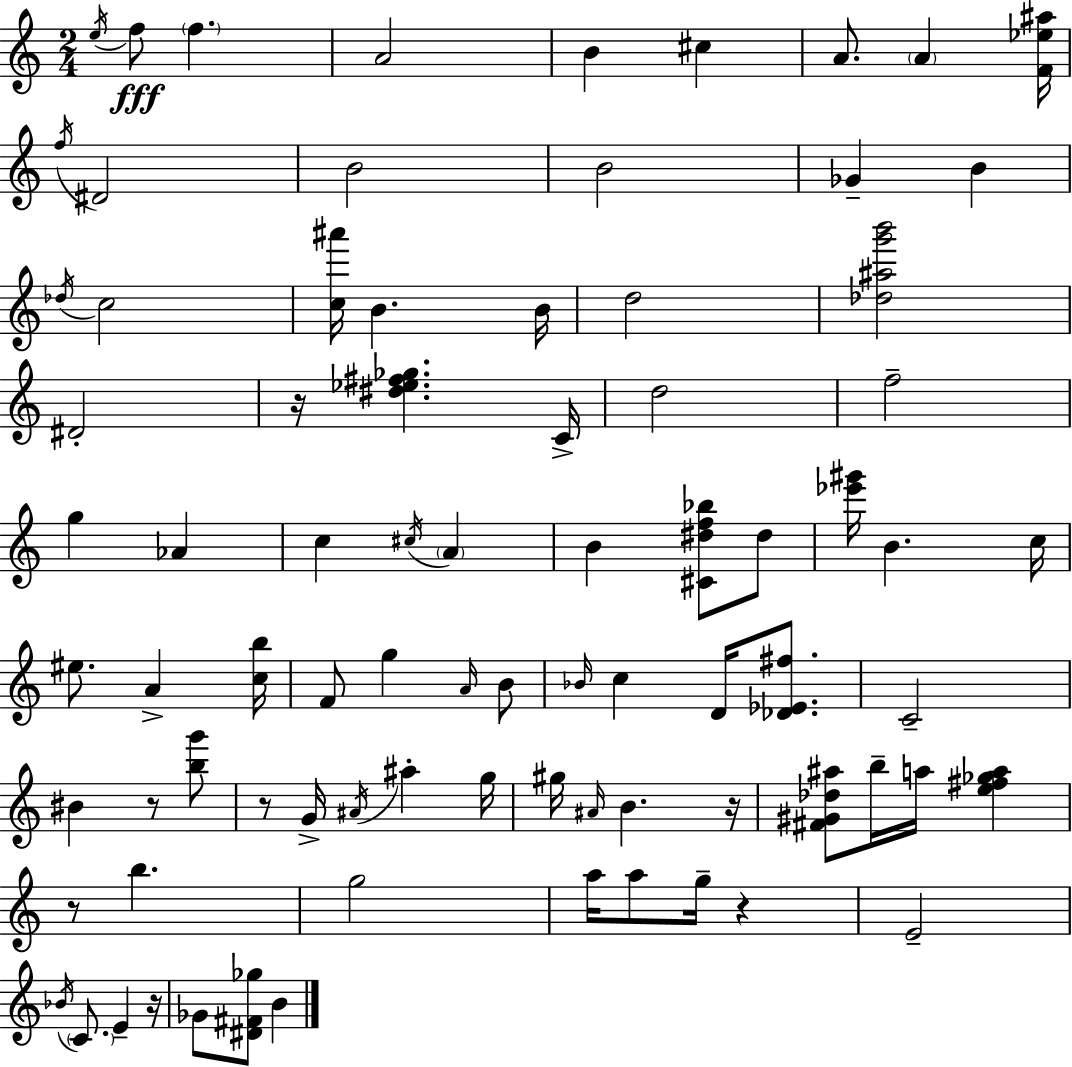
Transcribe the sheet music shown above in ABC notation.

X:1
T:
M:2/4
L:1/8
K:Am
{/e/2} !fff!f f3 | A4 | B2 ^c2 | A3/2 A2 [F_e^a]/2 |
{/f/2} ^D4 | B4 | B4 | !tenuto!_G2 B2 |
{/_d/2} c4 | [c^a']/2 B3 B/2 | d4 | [_d^ag'b']4 |
.^D4 | z/2 [^d_e^f_g]3 !accent!C/2 | d4 | !tenuto!f4 |
g2 _A2 | c2 {/^c/2} A2 | B2 [^C^df_b] ^d | [_e'^g']/2 B3 c/2 |
^e3/2 !accent!A2 [cb]/2 | F g2 {A/2} B | {_B/2} c2 D/2 [_D_E^f]3/2 | !tenuto!C4 |
^B2 z [=bg'] | z !accent!G/2 {/^A/2} .^a2 g/2 | ^g/2 {^A/2} B3 z/2 | [^F^G_d^a] !tenuto!b/2 =a/2 [e^f_g=a]2 |
z b3 | g4 | a/2 a !tenuto!g/2 z2 | !tenuto!E4 |
{/_B/2} C3/2 !tenuto!E2 z/2 | _G [^D^F_g] B2 |]